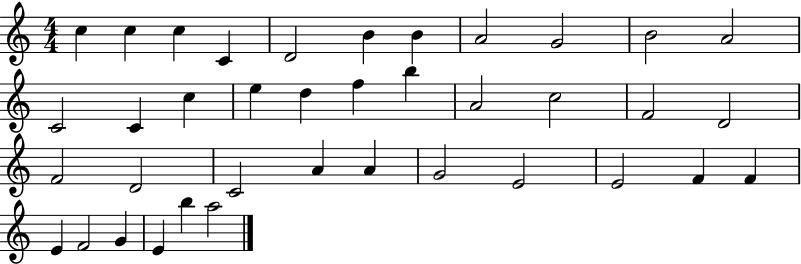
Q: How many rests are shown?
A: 0